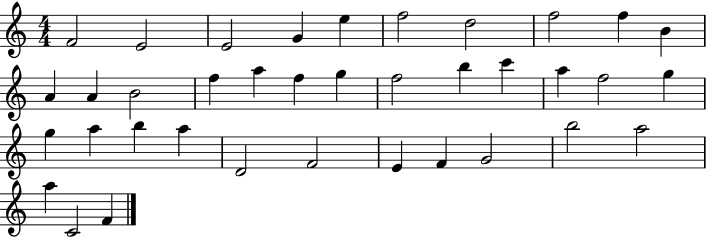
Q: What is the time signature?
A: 4/4